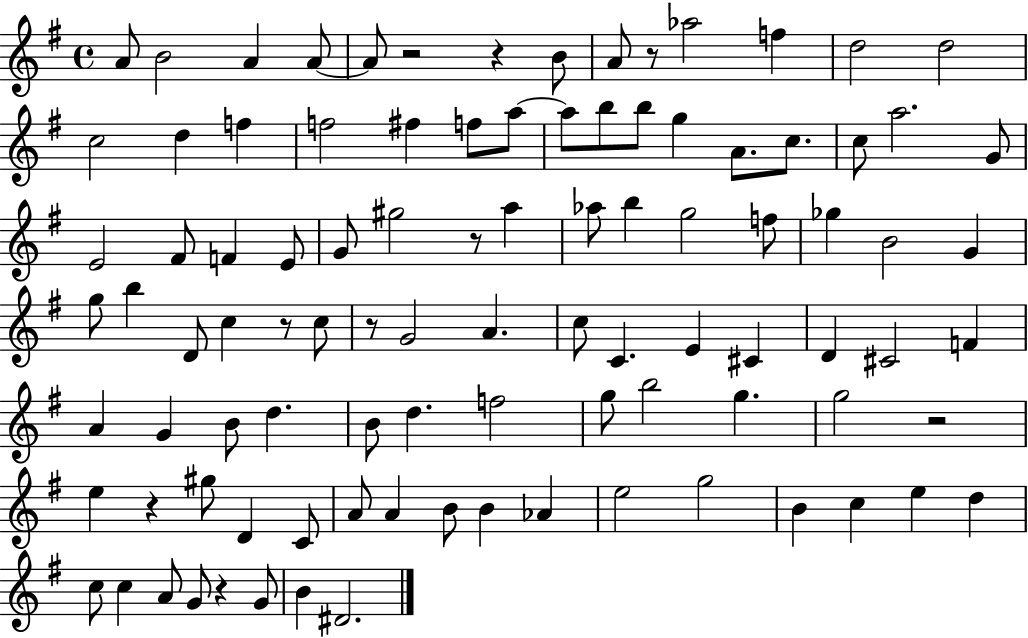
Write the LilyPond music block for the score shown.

{
  \clef treble
  \time 4/4
  \defaultTimeSignature
  \key g \major
  a'8 b'2 a'4 a'8~ | a'8 r2 r4 b'8 | a'8 r8 aes''2 f''4 | d''2 d''2 | \break c''2 d''4 f''4 | f''2 fis''4 f''8 a''8~ | a''8 b''8 b''8 g''4 a'8. c''8. | c''8 a''2. g'8 | \break e'2 fis'8 f'4 e'8 | g'8 gis''2 r8 a''4 | aes''8 b''4 g''2 f''8 | ges''4 b'2 g'4 | \break g''8 b''4 d'8 c''4 r8 c''8 | r8 g'2 a'4. | c''8 c'4. e'4 cis'4 | d'4 cis'2 f'4 | \break a'4 g'4 b'8 d''4. | b'8 d''4. f''2 | g''8 b''2 g''4. | g''2 r2 | \break e''4 r4 gis''8 d'4 c'8 | a'8 a'4 b'8 b'4 aes'4 | e''2 g''2 | b'4 c''4 e''4 d''4 | \break c''8 c''4 a'8 g'8 r4 g'8 | b'4 dis'2. | \bar "|."
}